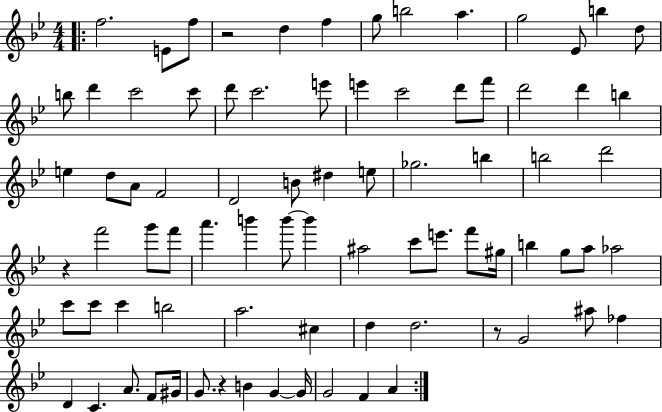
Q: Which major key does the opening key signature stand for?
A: Bb major